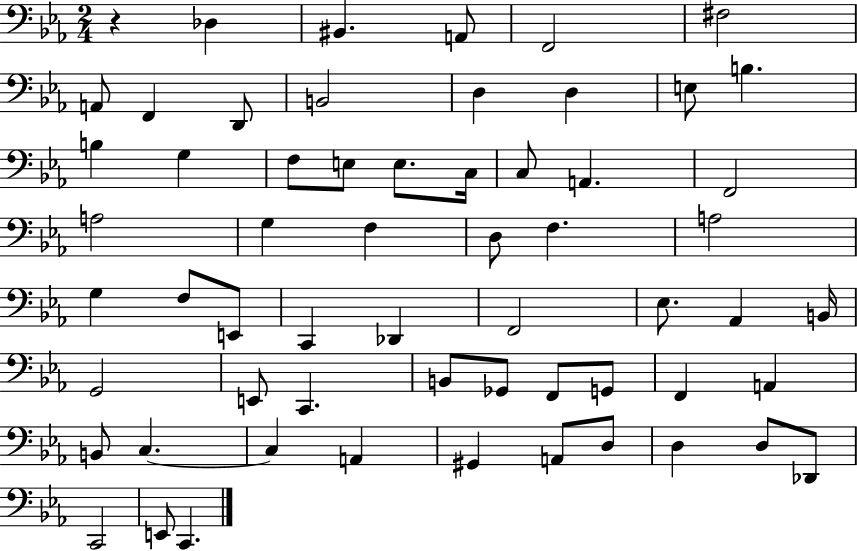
R/q Db3/q B#2/q. A2/e F2/h F#3/h A2/e F2/q D2/e B2/h D3/q D3/q E3/e B3/q. B3/q G3/q F3/e E3/e E3/e. C3/s C3/e A2/q. F2/h A3/h G3/q F3/q D3/e F3/q. A3/h G3/q F3/e E2/e C2/q Db2/q F2/h Eb3/e. Ab2/q B2/s G2/h E2/e C2/q. B2/e Gb2/e F2/e G2/e F2/q A2/q B2/e C3/q. C3/q A2/q G#2/q A2/e D3/e D3/q D3/e Db2/e C2/h E2/e C2/q.